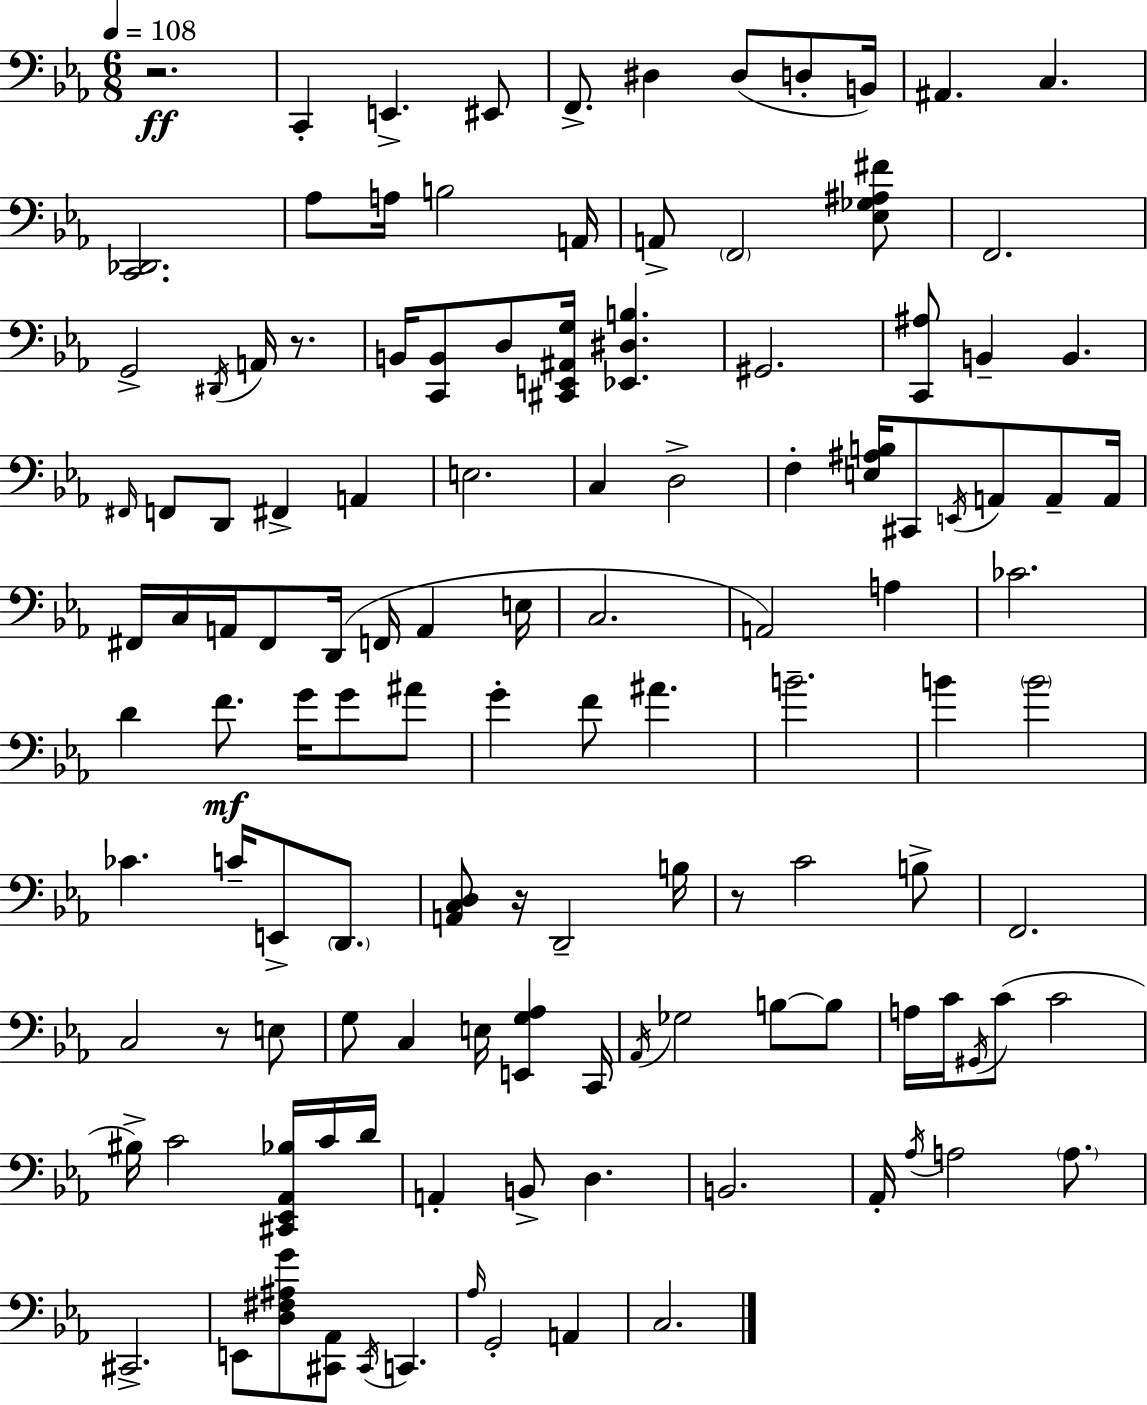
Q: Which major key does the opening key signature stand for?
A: Eb major